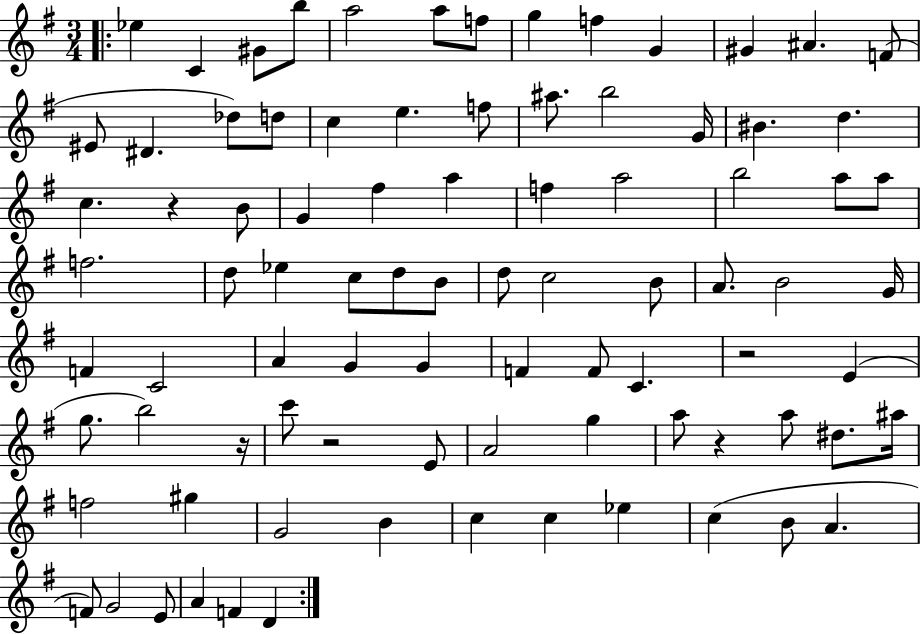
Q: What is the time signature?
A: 3/4